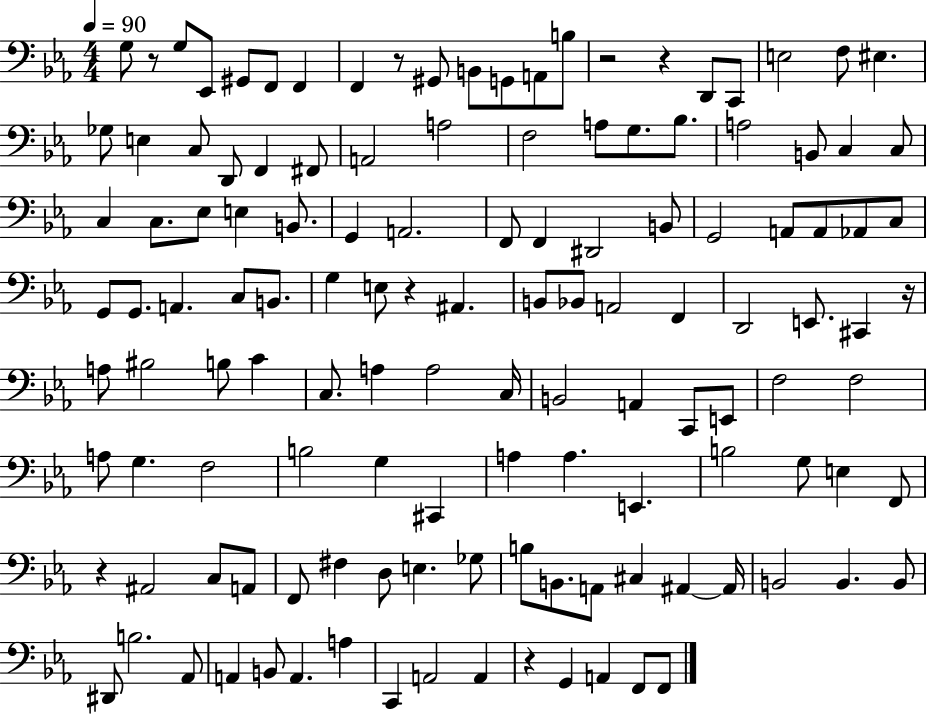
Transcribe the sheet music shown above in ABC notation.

X:1
T:
M:4/4
L:1/8
Q:1/4=90
K:Eb clef=bass
G, z G, E,, ^G,, F,, F,,2 | F,,2 z ^G,, =B,, =G,, =A,, =B, | z4 z2 D,, C,, | =E,4 F, ^E,3 |
_G, =E,2 C, D,, F,,2 ^F,, | =A,,4 =A,4 | F,4 =A, G,3/2 B,3/2 | =A,4 =B,, C,2 C, |
C,2 C,3/2 E, =E,2 =B,,3/2 | G,,2 =A,,6 | F,, F,,2 ^D,,4 =B,, | G,,4 =A,, =A,, _A,, C, |
G,, G,,3/2 =A,,3 C, =B,,3/2 | G,2 =E, z2 ^A,,3 | =B,, _B,, =A,,4 F,,2 | D,,4 =E,,3/2 ^C,,2 z/2 |
=A, ^B,4 =B, C2 | C,3/2 =A,2 =A,4 C,/2 | =B,,4 =A,,2 C,, =E,, | F,4 F,4 |
=A, G,3 F,4 | =B,4 G,2 ^C,,2 | =A,2 =A,3 =E,,3 | =B,4 G, =E,2 F,, |
z2 ^A,,4 C, =A,, | F,, ^F,2 D, =E,3 _G, | =B, =B,,3/2 =A,, ^C,2 ^A,,2- ^A,,/2 | =B,,4 =B,,3 =B,, |
^D,, =B,6 A,, | =A,,2 =B,, =A,,3 =A,2 | C,,2 =A,,4 =A,,2 | z2 G,,2 =A,,2 F,, F,, |]